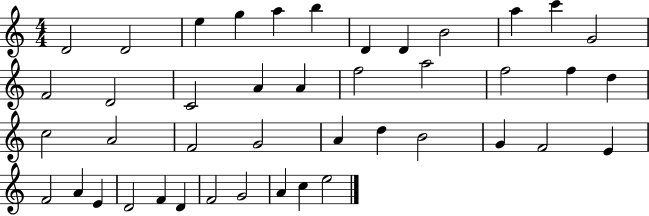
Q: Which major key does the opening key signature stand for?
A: C major